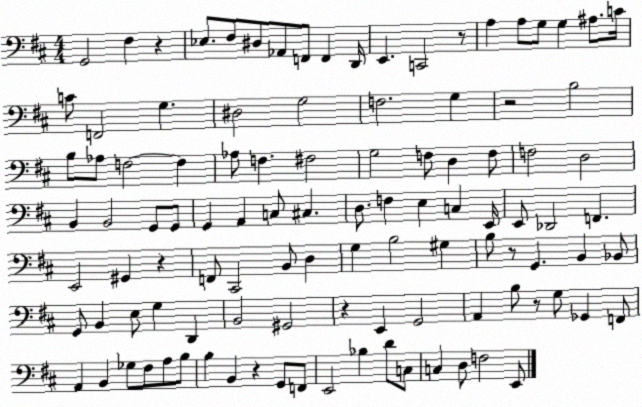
X:1
T:
M:4/4
L:1/8
K:D clef=bass
G,,4 F,2 z2 | _E,3/2 F, ^D, _A,, =F,, =F,,2 =D,,/2 | E,,3 =C,,4 z | A,2 A, G, G,2 ^A,3/2 =C/2 |
=C =F,,4 G,3 | ^D,4 G,4 | =F,6 G,2 | z4 B,4 |
B, _A, =F,4- =F,2 | _A, =F,3 ^F,4 | G,4 =F, D,2 =F, | =F,4 D,4 |
B,,2 B,,4 G,, G,, | G,,2 A,,2 =C, ^C,3 | D,3/2 =F,2 E,2 =C,2 E,,/2 | E,, _D,,4 =F,,3 |
E,,4 ^G,,2 z2 | =F,, C,,4 B,, D,2 | G,2 B,4 ^G,2 | B, z G,,3 B,,2 _B,, |
G,, B,,2 E, G,2 D,,2 | B,,4 ^G,,4 | z2 E,,2 G,,4 | A,,2 B, z G, _G,,2 =F,, |
A,,2 B,,2 _G, F, A, B, | B,2 B,,2 z2 G,, =F,, | E,,4 _B,2 D =C, | =C,2 D, =F,4 E,, |]